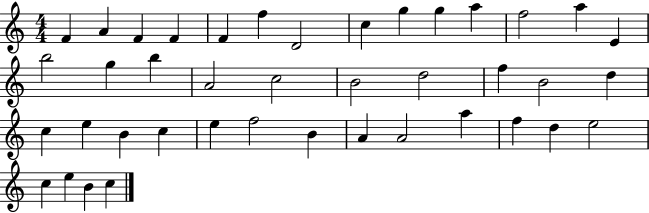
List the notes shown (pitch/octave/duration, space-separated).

F4/q A4/q F4/q F4/q F4/q F5/q D4/h C5/q G5/q G5/q A5/q F5/h A5/q E4/q B5/h G5/q B5/q A4/h C5/h B4/h D5/h F5/q B4/h D5/q C5/q E5/q B4/q C5/q E5/q F5/h B4/q A4/q A4/h A5/q F5/q D5/q E5/h C5/q E5/q B4/q C5/q